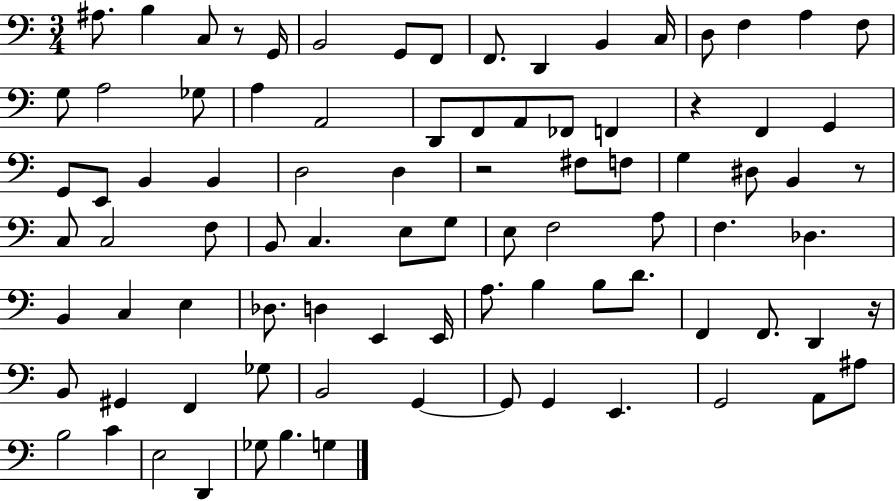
X:1
T:
M:3/4
L:1/8
K:C clef=bass
^A,3/2 B,2 C, z G,,/2 | B,,4 G,, F,, | F,,3/2 D,,2 B,,2 C,/2 | D, F,2 A,2 F, |
G, A,4 _G, | A,2 A,,4 | D,, F,, A,, _F,, =F,,2 | z2 F,,2 G,,2 |
G,, E,, B,,2 B,,2 | D,4 D,2 | z4 ^F, =F, | G,2 ^D, B,,2 z |
C, C,4 F, | B,, C,3 E, G, | E, F,4 A, | F,3 _D,3 |
B,,2 C,2 E,2 | _D,3/2 =D,2 E,,2 E,,/2 | A,3/2 B,2 B, D3/2 | F,,2 F,,3/2 D,,2 z/2 |
B,, ^G,,2 F,,2 _G, | B,,4 G,,2- | G,, G,,2 E,,3 | G,,4 A,, ^A, |
B,4 C2 | E,4 D,,2 | _G, B,3 =G,2 |]